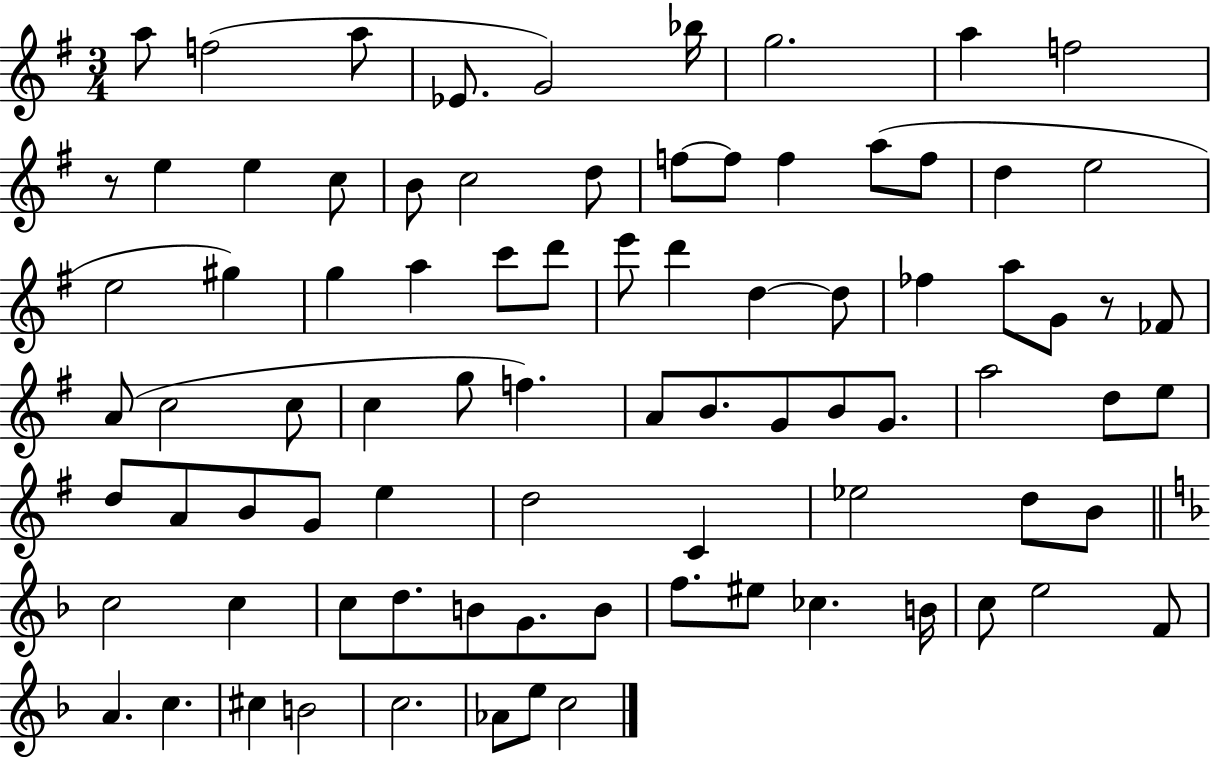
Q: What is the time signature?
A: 3/4